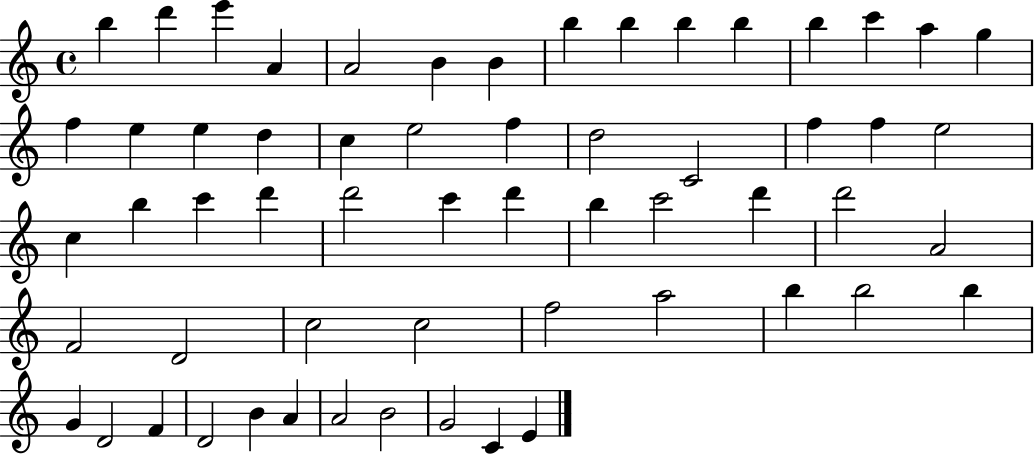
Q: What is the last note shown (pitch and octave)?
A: E4